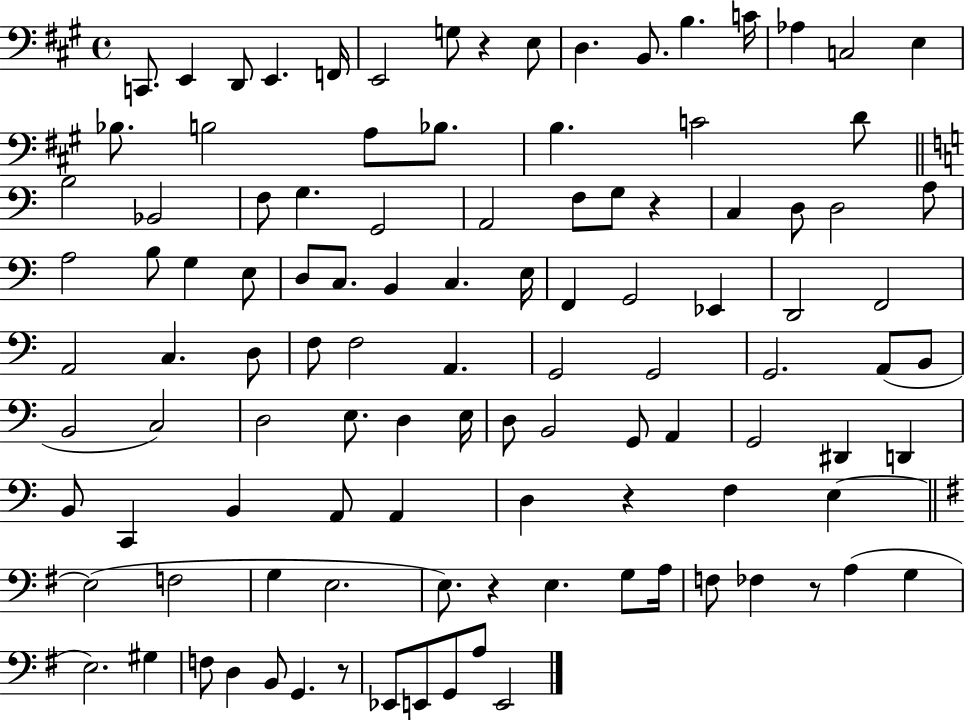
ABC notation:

X:1
T:
M:C
L:1/8
K:A clef=bass
=C,,3/2 E,,2 D,, E,,3 =F,,/2 | E,,4 =G, z2 E, | D,3 B,,3/2 B,3 =C/2 | _A,2 =C,4 E,2 |
_B,3/2 =B,4 A, _B,3/2 | B,3 =C4 D ||
K:C clef=bass
B,4 _B,,4 | F, G,3 G,,4 | A,,4 F, G, z2 | C,2 D, D,4 A, |
A,4 B, G,2 E, | D, C,3/2 B,,2 C,3 E,/2 | F,,2 G,,4 _E,,2 | D,,4 F,,4 |
A,,4 C,3 D, | F, F,4 A,,3 | G,,4 G,,4 | G,,6 (A,, B,, |
B,,4 C,4) | D,4 E,3/2 D,2 E,/2 | D, B,,4 G,, A,,2 | G,,4 ^D,,2 =D,,2 |
B,, C,,2 B,,2 A,, A,,2 | D,2 z2 F,2 E,2- ||
K:G clef=bass
(E,4 =F,4 | G,2 E,6 | E,3/2) z2 E,3 G, A,/2 | =F, _F,2 z (A,2 G,2 |
E,6) ^G,2 | =F, D,2 B,, G,,3 z | _E,, =E,, G,, A, =E,,4 |]